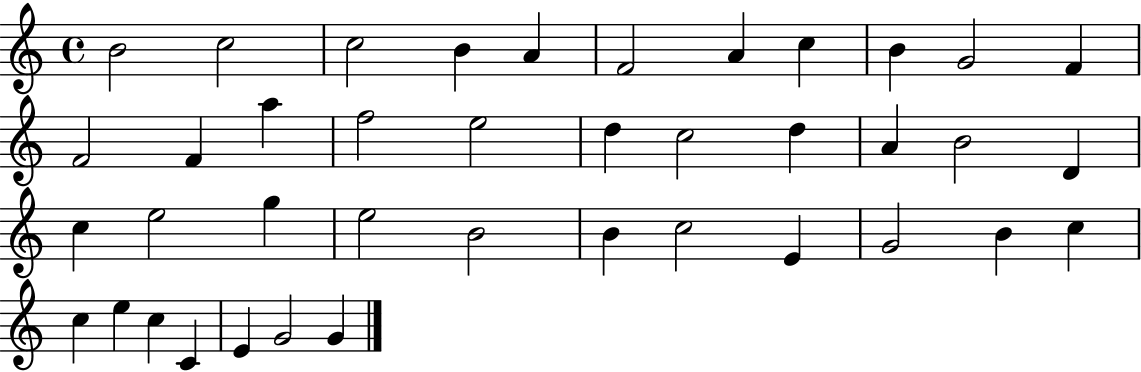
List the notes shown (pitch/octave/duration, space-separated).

B4/h C5/h C5/h B4/q A4/q F4/h A4/q C5/q B4/q G4/h F4/q F4/h F4/q A5/q F5/h E5/h D5/q C5/h D5/q A4/q B4/h D4/q C5/q E5/h G5/q E5/h B4/h B4/q C5/h E4/q G4/h B4/q C5/q C5/q E5/q C5/q C4/q E4/q G4/h G4/q